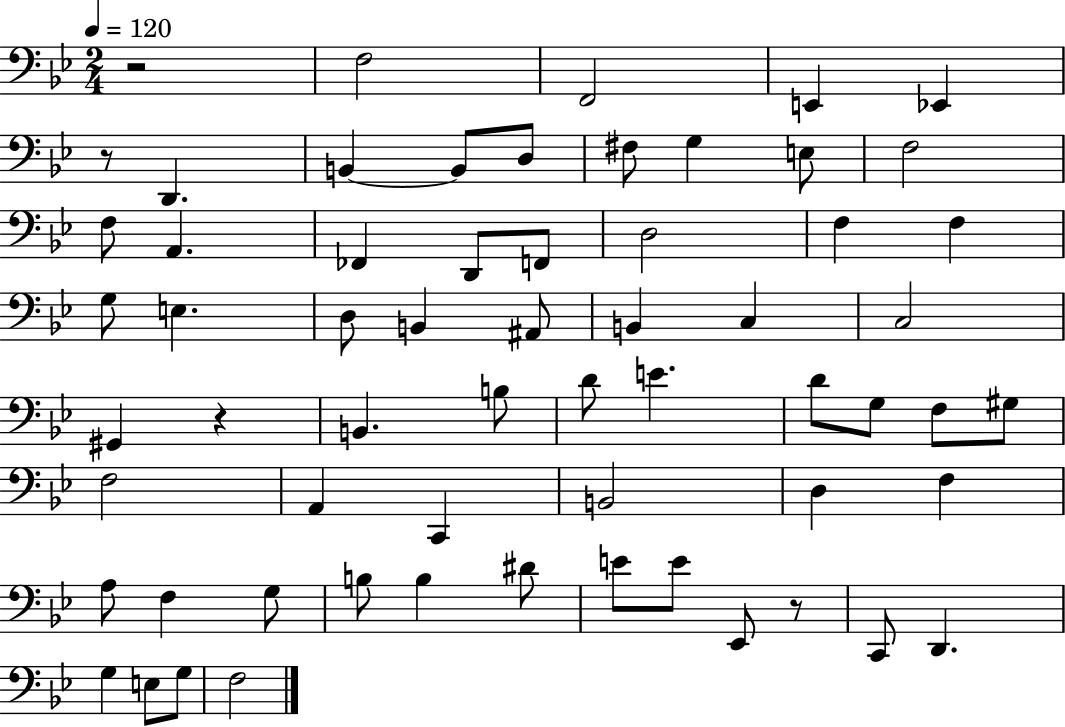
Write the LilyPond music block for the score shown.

{
  \clef bass
  \numericTimeSignature
  \time 2/4
  \key bes \major
  \tempo 4 = 120
  r2 | f2 | f,2 | e,4 ees,4 | \break r8 d,4. | b,4~ b,8 d8 | fis8 g4 e8 | f2 | \break f8 a,4. | fes,4 d,8 f,8 | d2 | f4 f4 | \break g8 e4. | d8 b,4 ais,8 | b,4 c4 | c2 | \break gis,4 r4 | b,4. b8 | d'8 e'4. | d'8 g8 f8 gis8 | \break f2 | a,4 c,4 | b,2 | d4 f4 | \break a8 f4 g8 | b8 b4 dis'8 | e'8 e'8 ees,8 r8 | c,8 d,4. | \break g4 e8 g8 | f2 | \bar "|."
}